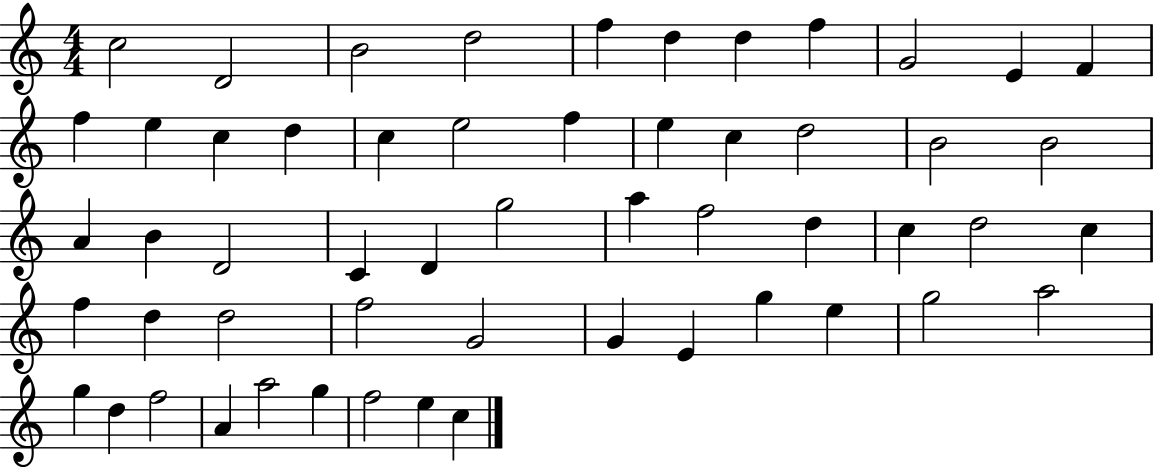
C5/h D4/h B4/h D5/h F5/q D5/q D5/q F5/q G4/h E4/q F4/q F5/q E5/q C5/q D5/q C5/q E5/h F5/q E5/q C5/q D5/h B4/h B4/h A4/q B4/q D4/h C4/q D4/q G5/h A5/q F5/h D5/q C5/q D5/h C5/q F5/q D5/q D5/h F5/h G4/h G4/q E4/q G5/q E5/q G5/h A5/h G5/q D5/q F5/h A4/q A5/h G5/q F5/h E5/q C5/q